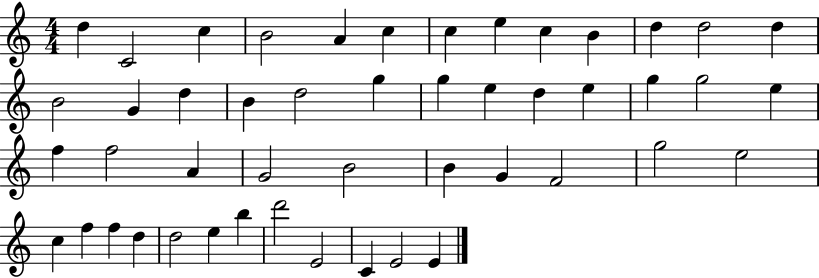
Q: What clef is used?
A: treble